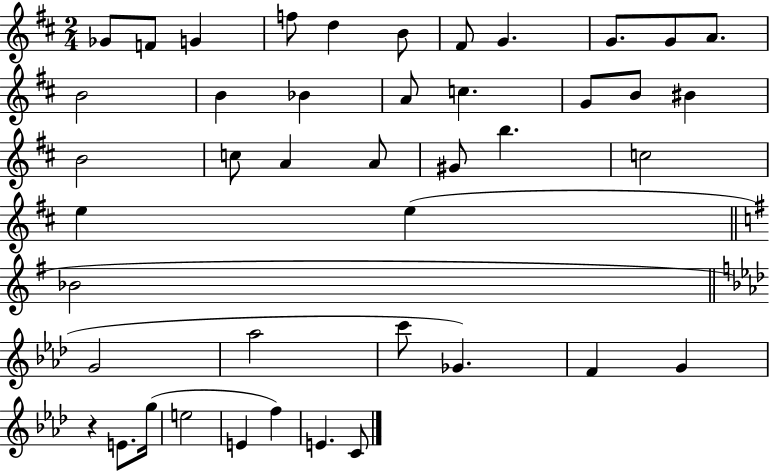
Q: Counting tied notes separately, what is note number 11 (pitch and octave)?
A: A4